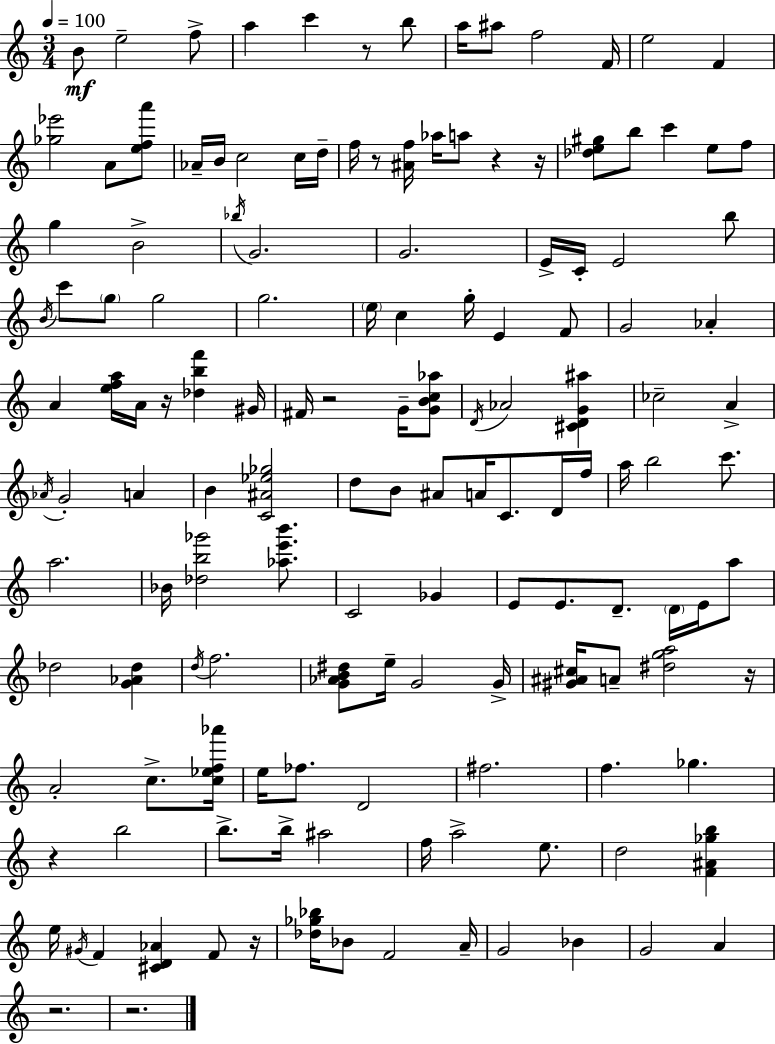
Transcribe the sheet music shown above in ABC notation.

X:1
T:
M:3/4
L:1/8
Q:1/4=100
K:C
!mf!B !tenuto!e4 !accent!f | a2 c'2 z b | a/2 ^a f4 F/2 | e4 F2 |
[_g_e']4 A [=efa'] | !tenuto!_A/2 B/2 c4 c/2 !tenuto!d/2 | f/2 z [^Af]/2 _a/2 =a z2 z/2 | [_de^g] b c'2 e f |
g2 !accent!B4 | {/_b/2} G6 | G6 | !accent!E/2 .C/2 E4 b |
{/B/2} c' g g4 | g6 | e/2 c2 .g/2 E2 F | G4 ._A2 |
A2 [efa]/2 A/2 z/2 [_dbf']2 ^G/2 | ^F/2 z4 !tenuto!G/2 [GBc_a] | {/D/2} _A4 [^CDG^a]2 | !tenuto!_c4 !accent!A2 |
{/_A/2} .G4 =A2 | B2 [C^A_e_g]4 | d B ^A =A/2 C3/2 D/2 f/2 | a/2 b4 c'3/2 |
a6 | _B/2 [_d=b_g']4 [_ae'=b']3/2 | C4 _G2 | E E3/2 !tenuto!D3/2 D/2 E/2 a |
_d4 [G_A_d]2 | {/d/2} f6 | [G_AB^d] !tenuto!e/2 G4 !accent!G/2 | [^G^A^c]/2 !tenuto!=A [^d=g=a]4 z/2 |
.A4 !accent!c3/2 [c_ef_a']/2 | e/2 _f3/2 D4 | ^f6 | f3 _g3 |
z2 b4 | !accent!b3/2 !accent!b/2 ^a4 | f/2 !accent!a4 e3/2 | d4 [F^A_gb]2 |
e/2 {/^G/2} F2 [^CD_A]2 F z/2 | [_d_g_b]/2 _B F4 !tenuto!A/2 | G4 _B2 | G4 A2 |
z6 | z6 |]